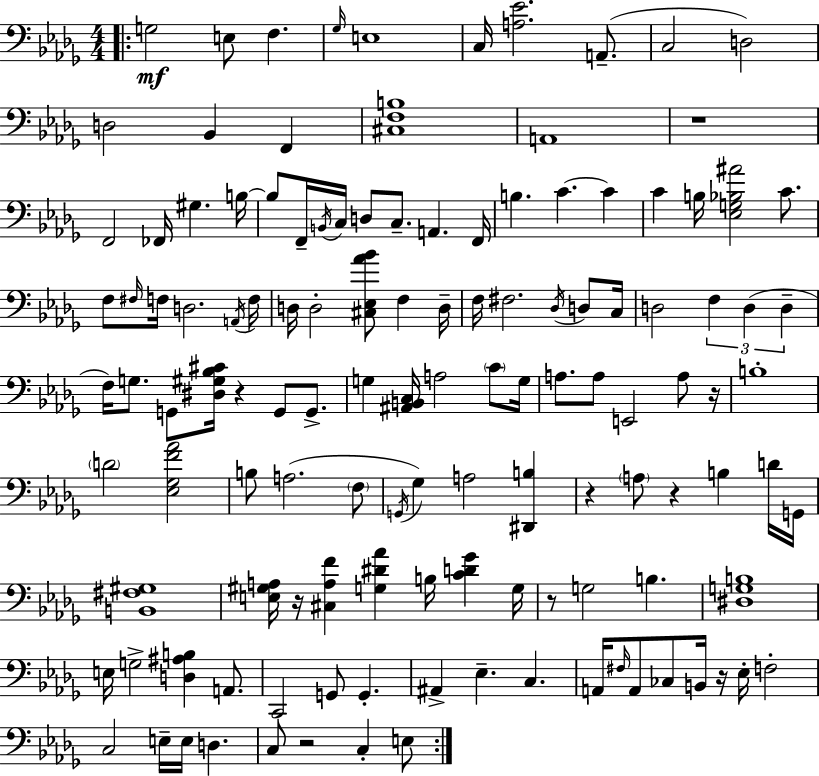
X:1
T:
M:4/4
L:1/8
K:Bbm clef=bass
|: !mf!=G,4 =E, F,3 | {G,/2} =E,8 | C,/2 [=A,E]6 (!tenuto!=A,,3/2 | C,4 =D,4) |
=D,4 B,,2 F,,2 | [^C,F,=B,]8 | =A,,8 | z8 |
F,,4 _F,,/2 ^G,3 =B,/2- | =B, !tenuto!F,,/2 {/=B,,/2} C,/2 =D, !tenuto!C,3/2 =A,,3 F,,/2 | =B,3 C3- C2 | C2 =B,/2 [E,=G,_B,^A]4 C3/2 |
F, {^F,/2} =F,/2 =D,6 {/=A,,/2} =F,/2 | =D,/2 .=D,4 [^C,E,AB] F,2 !tenuto!=D,/2 | F,/2 ^F,6 {/D,/2} =D, C,/2 | =D,4 (3F,2 (=D,2 !tenuto!=D,2 |
F,/2) =G,3/2 =G,, [^D,^G,B,^C]/2 z2 =G,, !accent!=G,,3/2 | =G,2 [^A,,=B,,C,]/2 =A,4 C =G,/2 | =A,3/2 =A, =E,,4 =A, z/2 | .=B,8 |
=D4 [E,G,FA]4 | =B, (=A,6 F, | {/=G,,/2} _G,2) =A,4 [^D,,=B,]2 | z2 =A, z2 =B,2 =D/2 =G,,/2 |
[=B,,^F,^G,]8 | [=E,^G,=A,]/2 z/2 [^C,=A,F]2 [=G,^D_A]2 =B,/2 [=C=D_G]2 =G,/2 | z =G,4 =B,3 | [^D,=G,=B,]8 |
=E,/2 !accent!=G,4 [=D,^A,=B,]2 =A,,3/2 | C,,4 =G,, .=G,,3 | !accent!^A,,2 !tenuto!E,3 C,3 | =A,,/2 {^F,/2} =A,, _C, =B,,/2 z/2 .E,/2 .=F,4 |
C,4 !tenuto!=E,/2 =E,/2 =D,3 | C, z4 .C,2 =E, :|